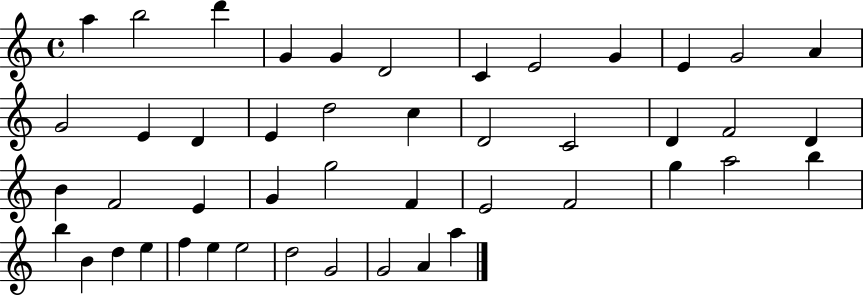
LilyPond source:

{
  \clef treble
  \time 4/4
  \defaultTimeSignature
  \key c \major
  a''4 b''2 d'''4 | g'4 g'4 d'2 | c'4 e'2 g'4 | e'4 g'2 a'4 | \break g'2 e'4 d'4 | e'4 d''2 c''4 | d'2 c'2 | d'4 f'2 d'4 | \break b'4 f'2 e'4 | g'4 g''2 f'4 | e'2 f'2 | g''4 a''2 b''4 | \break b''4 b'4 d''4 e''4 | f''4 e''4 e''2 | d''2 g'2 | g'2 a'4 a''4 | \break \bar "|."
}